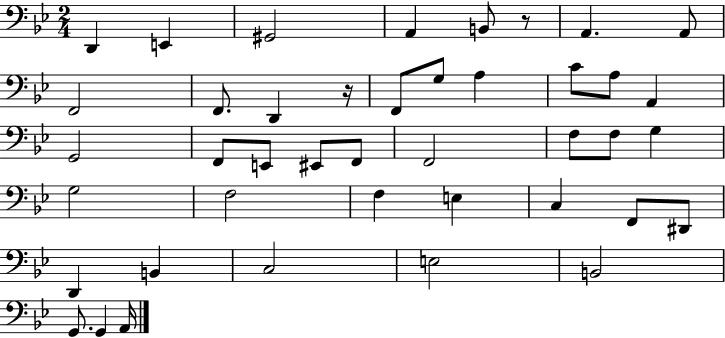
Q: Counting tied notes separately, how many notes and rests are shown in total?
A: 42